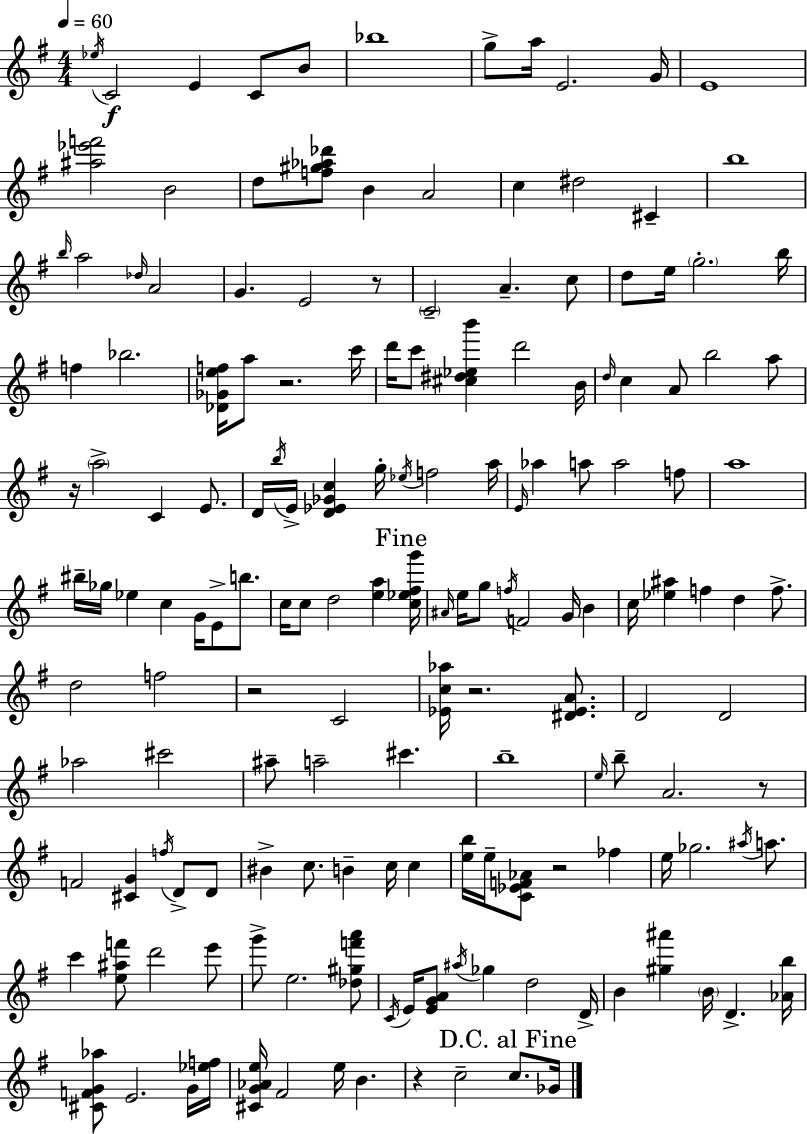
X:1
T:
M:4/4
L:1/8
Q:1/4=60
K:G
{/_e/2} !f!C4 =E2 C B | _b8 | !accent!g a/2 E6 G/2 | E8 |
[^a_e'=f']4 B4 | d [=f^g_a_d'] B2 =A4 | c2 ^d4 !tenuto!^C2 | b8 |
{b/2} a4 {_d/2} A4 | G3 E4 z | !tenuto!C4 !tenuto!A3 c | d e/2 .g6 b/2 |
=f2 _b6 | [_D_Ge=f]/2 a z6 c'/2 | d'/2 c' [^c^d_eb']2 =d'4 B/2 | {d/2} c2 A b4 a |
z/2 !accent!a4 C2 E3/2 | D/2 {/b/2} !accent!E/2 [D_E_Gc]2 .=g/2 {/_e/2} =f4 a/2 | {E/2} _a2 =a =a4 =f | a8 |
!tenuto!^b/2 _g/2 _e2 c2 =G/2 !accent!=E =b3/2 | c/2 c d4 [ea]2 [c_efg']/2 "^Fine"| {^A/2} e/2 g {/=f/2} =F4 G/2 B2 | c/2 [_e^a]2 =f2 d2 !accent!=f3/2 |
d4 =f4 | z4 C4 | [_Ec_a]/2 z6 [^D_E=A]3/2 | D4 D4 |
_a4 ^c'4 | !tenuto!^a !tenuto!=a4 ^c'3 | !tenuto!b8 | {e/2} !tenuto!b A6 z |
=F4 [^CG]2 {/=f/2} !accent!D D | !accent!^B2 c3/2 !tenuto!=B2 c/2 c2 | [eb]/2 !tenuto!e/2 [C_E=F_A] z4 _f2 | e/2 _g6 {/^a/2} =a3/2 |
c'2 [e^a=f'] d'4 e' | !accent!g' e6 [_d^g=f'a'] | {/C/2} E/2 [EGA] {/^a/2} _g2 d4 !accent!D/2 | B2 [^g^a']2 B/2 !accent!D3 [_Ab]/2 |
[^C=FG_a] E6 G/2 [_e=f]/2 | [^CG_Ae]/2 F4 e/2 B3 | z2 !tenuto!c4 c3/2 _G/2 "^D.C. al Fine"|]